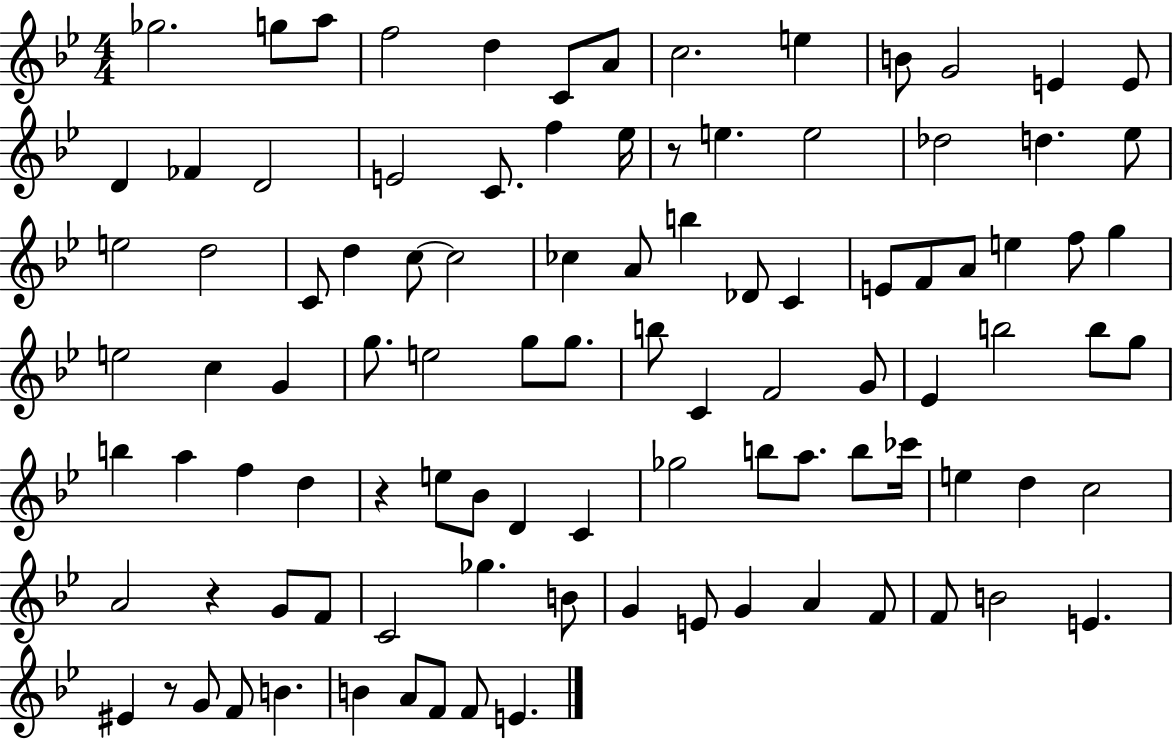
Gb5/h. G5/e A5/e F5/h D5/q C4/e A4/e C5/h. E5/q B4/e G4/h E4/q E4/e D4/q Fb4/q D4/h E4/h C4/e. F5/q Eb5/s R/e E5/q. E5/h Db5/h D5/q. Eb5/e E5/h D5/h C4/e D5/q C5/e C5/h Cb5/q A4/e B5/q Db4/e C4/q E4/e F4/e A4/e E5/q F5/e G5/q E5/h C5/q G4/q G5/e. E5/h G5/e G5/e. B5/e C4/q F4/h G4/e Eb4/q B5/h B5/e G5/e B5/q A5/q F5/q D5/q R/q E5/e Bb4/e D4/q C4/q Gb5/h B5/e A5/e. B5/e Cb6/s E5/q D5/q C5/h A4/h R/q G4/e F4/e C4/h Gb5/q. B4/e G4/q E4/e G4/q A4/q F4/e F4/e B4/h E4/q. E#4/q R/e G4/e F4/e B4/q. B4/q A4/e F4/e F4/e E4/q.